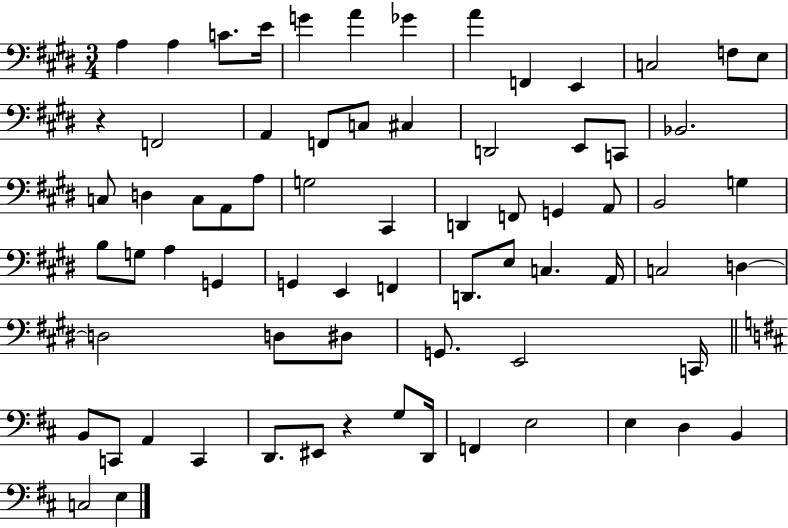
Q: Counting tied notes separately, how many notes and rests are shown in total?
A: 71